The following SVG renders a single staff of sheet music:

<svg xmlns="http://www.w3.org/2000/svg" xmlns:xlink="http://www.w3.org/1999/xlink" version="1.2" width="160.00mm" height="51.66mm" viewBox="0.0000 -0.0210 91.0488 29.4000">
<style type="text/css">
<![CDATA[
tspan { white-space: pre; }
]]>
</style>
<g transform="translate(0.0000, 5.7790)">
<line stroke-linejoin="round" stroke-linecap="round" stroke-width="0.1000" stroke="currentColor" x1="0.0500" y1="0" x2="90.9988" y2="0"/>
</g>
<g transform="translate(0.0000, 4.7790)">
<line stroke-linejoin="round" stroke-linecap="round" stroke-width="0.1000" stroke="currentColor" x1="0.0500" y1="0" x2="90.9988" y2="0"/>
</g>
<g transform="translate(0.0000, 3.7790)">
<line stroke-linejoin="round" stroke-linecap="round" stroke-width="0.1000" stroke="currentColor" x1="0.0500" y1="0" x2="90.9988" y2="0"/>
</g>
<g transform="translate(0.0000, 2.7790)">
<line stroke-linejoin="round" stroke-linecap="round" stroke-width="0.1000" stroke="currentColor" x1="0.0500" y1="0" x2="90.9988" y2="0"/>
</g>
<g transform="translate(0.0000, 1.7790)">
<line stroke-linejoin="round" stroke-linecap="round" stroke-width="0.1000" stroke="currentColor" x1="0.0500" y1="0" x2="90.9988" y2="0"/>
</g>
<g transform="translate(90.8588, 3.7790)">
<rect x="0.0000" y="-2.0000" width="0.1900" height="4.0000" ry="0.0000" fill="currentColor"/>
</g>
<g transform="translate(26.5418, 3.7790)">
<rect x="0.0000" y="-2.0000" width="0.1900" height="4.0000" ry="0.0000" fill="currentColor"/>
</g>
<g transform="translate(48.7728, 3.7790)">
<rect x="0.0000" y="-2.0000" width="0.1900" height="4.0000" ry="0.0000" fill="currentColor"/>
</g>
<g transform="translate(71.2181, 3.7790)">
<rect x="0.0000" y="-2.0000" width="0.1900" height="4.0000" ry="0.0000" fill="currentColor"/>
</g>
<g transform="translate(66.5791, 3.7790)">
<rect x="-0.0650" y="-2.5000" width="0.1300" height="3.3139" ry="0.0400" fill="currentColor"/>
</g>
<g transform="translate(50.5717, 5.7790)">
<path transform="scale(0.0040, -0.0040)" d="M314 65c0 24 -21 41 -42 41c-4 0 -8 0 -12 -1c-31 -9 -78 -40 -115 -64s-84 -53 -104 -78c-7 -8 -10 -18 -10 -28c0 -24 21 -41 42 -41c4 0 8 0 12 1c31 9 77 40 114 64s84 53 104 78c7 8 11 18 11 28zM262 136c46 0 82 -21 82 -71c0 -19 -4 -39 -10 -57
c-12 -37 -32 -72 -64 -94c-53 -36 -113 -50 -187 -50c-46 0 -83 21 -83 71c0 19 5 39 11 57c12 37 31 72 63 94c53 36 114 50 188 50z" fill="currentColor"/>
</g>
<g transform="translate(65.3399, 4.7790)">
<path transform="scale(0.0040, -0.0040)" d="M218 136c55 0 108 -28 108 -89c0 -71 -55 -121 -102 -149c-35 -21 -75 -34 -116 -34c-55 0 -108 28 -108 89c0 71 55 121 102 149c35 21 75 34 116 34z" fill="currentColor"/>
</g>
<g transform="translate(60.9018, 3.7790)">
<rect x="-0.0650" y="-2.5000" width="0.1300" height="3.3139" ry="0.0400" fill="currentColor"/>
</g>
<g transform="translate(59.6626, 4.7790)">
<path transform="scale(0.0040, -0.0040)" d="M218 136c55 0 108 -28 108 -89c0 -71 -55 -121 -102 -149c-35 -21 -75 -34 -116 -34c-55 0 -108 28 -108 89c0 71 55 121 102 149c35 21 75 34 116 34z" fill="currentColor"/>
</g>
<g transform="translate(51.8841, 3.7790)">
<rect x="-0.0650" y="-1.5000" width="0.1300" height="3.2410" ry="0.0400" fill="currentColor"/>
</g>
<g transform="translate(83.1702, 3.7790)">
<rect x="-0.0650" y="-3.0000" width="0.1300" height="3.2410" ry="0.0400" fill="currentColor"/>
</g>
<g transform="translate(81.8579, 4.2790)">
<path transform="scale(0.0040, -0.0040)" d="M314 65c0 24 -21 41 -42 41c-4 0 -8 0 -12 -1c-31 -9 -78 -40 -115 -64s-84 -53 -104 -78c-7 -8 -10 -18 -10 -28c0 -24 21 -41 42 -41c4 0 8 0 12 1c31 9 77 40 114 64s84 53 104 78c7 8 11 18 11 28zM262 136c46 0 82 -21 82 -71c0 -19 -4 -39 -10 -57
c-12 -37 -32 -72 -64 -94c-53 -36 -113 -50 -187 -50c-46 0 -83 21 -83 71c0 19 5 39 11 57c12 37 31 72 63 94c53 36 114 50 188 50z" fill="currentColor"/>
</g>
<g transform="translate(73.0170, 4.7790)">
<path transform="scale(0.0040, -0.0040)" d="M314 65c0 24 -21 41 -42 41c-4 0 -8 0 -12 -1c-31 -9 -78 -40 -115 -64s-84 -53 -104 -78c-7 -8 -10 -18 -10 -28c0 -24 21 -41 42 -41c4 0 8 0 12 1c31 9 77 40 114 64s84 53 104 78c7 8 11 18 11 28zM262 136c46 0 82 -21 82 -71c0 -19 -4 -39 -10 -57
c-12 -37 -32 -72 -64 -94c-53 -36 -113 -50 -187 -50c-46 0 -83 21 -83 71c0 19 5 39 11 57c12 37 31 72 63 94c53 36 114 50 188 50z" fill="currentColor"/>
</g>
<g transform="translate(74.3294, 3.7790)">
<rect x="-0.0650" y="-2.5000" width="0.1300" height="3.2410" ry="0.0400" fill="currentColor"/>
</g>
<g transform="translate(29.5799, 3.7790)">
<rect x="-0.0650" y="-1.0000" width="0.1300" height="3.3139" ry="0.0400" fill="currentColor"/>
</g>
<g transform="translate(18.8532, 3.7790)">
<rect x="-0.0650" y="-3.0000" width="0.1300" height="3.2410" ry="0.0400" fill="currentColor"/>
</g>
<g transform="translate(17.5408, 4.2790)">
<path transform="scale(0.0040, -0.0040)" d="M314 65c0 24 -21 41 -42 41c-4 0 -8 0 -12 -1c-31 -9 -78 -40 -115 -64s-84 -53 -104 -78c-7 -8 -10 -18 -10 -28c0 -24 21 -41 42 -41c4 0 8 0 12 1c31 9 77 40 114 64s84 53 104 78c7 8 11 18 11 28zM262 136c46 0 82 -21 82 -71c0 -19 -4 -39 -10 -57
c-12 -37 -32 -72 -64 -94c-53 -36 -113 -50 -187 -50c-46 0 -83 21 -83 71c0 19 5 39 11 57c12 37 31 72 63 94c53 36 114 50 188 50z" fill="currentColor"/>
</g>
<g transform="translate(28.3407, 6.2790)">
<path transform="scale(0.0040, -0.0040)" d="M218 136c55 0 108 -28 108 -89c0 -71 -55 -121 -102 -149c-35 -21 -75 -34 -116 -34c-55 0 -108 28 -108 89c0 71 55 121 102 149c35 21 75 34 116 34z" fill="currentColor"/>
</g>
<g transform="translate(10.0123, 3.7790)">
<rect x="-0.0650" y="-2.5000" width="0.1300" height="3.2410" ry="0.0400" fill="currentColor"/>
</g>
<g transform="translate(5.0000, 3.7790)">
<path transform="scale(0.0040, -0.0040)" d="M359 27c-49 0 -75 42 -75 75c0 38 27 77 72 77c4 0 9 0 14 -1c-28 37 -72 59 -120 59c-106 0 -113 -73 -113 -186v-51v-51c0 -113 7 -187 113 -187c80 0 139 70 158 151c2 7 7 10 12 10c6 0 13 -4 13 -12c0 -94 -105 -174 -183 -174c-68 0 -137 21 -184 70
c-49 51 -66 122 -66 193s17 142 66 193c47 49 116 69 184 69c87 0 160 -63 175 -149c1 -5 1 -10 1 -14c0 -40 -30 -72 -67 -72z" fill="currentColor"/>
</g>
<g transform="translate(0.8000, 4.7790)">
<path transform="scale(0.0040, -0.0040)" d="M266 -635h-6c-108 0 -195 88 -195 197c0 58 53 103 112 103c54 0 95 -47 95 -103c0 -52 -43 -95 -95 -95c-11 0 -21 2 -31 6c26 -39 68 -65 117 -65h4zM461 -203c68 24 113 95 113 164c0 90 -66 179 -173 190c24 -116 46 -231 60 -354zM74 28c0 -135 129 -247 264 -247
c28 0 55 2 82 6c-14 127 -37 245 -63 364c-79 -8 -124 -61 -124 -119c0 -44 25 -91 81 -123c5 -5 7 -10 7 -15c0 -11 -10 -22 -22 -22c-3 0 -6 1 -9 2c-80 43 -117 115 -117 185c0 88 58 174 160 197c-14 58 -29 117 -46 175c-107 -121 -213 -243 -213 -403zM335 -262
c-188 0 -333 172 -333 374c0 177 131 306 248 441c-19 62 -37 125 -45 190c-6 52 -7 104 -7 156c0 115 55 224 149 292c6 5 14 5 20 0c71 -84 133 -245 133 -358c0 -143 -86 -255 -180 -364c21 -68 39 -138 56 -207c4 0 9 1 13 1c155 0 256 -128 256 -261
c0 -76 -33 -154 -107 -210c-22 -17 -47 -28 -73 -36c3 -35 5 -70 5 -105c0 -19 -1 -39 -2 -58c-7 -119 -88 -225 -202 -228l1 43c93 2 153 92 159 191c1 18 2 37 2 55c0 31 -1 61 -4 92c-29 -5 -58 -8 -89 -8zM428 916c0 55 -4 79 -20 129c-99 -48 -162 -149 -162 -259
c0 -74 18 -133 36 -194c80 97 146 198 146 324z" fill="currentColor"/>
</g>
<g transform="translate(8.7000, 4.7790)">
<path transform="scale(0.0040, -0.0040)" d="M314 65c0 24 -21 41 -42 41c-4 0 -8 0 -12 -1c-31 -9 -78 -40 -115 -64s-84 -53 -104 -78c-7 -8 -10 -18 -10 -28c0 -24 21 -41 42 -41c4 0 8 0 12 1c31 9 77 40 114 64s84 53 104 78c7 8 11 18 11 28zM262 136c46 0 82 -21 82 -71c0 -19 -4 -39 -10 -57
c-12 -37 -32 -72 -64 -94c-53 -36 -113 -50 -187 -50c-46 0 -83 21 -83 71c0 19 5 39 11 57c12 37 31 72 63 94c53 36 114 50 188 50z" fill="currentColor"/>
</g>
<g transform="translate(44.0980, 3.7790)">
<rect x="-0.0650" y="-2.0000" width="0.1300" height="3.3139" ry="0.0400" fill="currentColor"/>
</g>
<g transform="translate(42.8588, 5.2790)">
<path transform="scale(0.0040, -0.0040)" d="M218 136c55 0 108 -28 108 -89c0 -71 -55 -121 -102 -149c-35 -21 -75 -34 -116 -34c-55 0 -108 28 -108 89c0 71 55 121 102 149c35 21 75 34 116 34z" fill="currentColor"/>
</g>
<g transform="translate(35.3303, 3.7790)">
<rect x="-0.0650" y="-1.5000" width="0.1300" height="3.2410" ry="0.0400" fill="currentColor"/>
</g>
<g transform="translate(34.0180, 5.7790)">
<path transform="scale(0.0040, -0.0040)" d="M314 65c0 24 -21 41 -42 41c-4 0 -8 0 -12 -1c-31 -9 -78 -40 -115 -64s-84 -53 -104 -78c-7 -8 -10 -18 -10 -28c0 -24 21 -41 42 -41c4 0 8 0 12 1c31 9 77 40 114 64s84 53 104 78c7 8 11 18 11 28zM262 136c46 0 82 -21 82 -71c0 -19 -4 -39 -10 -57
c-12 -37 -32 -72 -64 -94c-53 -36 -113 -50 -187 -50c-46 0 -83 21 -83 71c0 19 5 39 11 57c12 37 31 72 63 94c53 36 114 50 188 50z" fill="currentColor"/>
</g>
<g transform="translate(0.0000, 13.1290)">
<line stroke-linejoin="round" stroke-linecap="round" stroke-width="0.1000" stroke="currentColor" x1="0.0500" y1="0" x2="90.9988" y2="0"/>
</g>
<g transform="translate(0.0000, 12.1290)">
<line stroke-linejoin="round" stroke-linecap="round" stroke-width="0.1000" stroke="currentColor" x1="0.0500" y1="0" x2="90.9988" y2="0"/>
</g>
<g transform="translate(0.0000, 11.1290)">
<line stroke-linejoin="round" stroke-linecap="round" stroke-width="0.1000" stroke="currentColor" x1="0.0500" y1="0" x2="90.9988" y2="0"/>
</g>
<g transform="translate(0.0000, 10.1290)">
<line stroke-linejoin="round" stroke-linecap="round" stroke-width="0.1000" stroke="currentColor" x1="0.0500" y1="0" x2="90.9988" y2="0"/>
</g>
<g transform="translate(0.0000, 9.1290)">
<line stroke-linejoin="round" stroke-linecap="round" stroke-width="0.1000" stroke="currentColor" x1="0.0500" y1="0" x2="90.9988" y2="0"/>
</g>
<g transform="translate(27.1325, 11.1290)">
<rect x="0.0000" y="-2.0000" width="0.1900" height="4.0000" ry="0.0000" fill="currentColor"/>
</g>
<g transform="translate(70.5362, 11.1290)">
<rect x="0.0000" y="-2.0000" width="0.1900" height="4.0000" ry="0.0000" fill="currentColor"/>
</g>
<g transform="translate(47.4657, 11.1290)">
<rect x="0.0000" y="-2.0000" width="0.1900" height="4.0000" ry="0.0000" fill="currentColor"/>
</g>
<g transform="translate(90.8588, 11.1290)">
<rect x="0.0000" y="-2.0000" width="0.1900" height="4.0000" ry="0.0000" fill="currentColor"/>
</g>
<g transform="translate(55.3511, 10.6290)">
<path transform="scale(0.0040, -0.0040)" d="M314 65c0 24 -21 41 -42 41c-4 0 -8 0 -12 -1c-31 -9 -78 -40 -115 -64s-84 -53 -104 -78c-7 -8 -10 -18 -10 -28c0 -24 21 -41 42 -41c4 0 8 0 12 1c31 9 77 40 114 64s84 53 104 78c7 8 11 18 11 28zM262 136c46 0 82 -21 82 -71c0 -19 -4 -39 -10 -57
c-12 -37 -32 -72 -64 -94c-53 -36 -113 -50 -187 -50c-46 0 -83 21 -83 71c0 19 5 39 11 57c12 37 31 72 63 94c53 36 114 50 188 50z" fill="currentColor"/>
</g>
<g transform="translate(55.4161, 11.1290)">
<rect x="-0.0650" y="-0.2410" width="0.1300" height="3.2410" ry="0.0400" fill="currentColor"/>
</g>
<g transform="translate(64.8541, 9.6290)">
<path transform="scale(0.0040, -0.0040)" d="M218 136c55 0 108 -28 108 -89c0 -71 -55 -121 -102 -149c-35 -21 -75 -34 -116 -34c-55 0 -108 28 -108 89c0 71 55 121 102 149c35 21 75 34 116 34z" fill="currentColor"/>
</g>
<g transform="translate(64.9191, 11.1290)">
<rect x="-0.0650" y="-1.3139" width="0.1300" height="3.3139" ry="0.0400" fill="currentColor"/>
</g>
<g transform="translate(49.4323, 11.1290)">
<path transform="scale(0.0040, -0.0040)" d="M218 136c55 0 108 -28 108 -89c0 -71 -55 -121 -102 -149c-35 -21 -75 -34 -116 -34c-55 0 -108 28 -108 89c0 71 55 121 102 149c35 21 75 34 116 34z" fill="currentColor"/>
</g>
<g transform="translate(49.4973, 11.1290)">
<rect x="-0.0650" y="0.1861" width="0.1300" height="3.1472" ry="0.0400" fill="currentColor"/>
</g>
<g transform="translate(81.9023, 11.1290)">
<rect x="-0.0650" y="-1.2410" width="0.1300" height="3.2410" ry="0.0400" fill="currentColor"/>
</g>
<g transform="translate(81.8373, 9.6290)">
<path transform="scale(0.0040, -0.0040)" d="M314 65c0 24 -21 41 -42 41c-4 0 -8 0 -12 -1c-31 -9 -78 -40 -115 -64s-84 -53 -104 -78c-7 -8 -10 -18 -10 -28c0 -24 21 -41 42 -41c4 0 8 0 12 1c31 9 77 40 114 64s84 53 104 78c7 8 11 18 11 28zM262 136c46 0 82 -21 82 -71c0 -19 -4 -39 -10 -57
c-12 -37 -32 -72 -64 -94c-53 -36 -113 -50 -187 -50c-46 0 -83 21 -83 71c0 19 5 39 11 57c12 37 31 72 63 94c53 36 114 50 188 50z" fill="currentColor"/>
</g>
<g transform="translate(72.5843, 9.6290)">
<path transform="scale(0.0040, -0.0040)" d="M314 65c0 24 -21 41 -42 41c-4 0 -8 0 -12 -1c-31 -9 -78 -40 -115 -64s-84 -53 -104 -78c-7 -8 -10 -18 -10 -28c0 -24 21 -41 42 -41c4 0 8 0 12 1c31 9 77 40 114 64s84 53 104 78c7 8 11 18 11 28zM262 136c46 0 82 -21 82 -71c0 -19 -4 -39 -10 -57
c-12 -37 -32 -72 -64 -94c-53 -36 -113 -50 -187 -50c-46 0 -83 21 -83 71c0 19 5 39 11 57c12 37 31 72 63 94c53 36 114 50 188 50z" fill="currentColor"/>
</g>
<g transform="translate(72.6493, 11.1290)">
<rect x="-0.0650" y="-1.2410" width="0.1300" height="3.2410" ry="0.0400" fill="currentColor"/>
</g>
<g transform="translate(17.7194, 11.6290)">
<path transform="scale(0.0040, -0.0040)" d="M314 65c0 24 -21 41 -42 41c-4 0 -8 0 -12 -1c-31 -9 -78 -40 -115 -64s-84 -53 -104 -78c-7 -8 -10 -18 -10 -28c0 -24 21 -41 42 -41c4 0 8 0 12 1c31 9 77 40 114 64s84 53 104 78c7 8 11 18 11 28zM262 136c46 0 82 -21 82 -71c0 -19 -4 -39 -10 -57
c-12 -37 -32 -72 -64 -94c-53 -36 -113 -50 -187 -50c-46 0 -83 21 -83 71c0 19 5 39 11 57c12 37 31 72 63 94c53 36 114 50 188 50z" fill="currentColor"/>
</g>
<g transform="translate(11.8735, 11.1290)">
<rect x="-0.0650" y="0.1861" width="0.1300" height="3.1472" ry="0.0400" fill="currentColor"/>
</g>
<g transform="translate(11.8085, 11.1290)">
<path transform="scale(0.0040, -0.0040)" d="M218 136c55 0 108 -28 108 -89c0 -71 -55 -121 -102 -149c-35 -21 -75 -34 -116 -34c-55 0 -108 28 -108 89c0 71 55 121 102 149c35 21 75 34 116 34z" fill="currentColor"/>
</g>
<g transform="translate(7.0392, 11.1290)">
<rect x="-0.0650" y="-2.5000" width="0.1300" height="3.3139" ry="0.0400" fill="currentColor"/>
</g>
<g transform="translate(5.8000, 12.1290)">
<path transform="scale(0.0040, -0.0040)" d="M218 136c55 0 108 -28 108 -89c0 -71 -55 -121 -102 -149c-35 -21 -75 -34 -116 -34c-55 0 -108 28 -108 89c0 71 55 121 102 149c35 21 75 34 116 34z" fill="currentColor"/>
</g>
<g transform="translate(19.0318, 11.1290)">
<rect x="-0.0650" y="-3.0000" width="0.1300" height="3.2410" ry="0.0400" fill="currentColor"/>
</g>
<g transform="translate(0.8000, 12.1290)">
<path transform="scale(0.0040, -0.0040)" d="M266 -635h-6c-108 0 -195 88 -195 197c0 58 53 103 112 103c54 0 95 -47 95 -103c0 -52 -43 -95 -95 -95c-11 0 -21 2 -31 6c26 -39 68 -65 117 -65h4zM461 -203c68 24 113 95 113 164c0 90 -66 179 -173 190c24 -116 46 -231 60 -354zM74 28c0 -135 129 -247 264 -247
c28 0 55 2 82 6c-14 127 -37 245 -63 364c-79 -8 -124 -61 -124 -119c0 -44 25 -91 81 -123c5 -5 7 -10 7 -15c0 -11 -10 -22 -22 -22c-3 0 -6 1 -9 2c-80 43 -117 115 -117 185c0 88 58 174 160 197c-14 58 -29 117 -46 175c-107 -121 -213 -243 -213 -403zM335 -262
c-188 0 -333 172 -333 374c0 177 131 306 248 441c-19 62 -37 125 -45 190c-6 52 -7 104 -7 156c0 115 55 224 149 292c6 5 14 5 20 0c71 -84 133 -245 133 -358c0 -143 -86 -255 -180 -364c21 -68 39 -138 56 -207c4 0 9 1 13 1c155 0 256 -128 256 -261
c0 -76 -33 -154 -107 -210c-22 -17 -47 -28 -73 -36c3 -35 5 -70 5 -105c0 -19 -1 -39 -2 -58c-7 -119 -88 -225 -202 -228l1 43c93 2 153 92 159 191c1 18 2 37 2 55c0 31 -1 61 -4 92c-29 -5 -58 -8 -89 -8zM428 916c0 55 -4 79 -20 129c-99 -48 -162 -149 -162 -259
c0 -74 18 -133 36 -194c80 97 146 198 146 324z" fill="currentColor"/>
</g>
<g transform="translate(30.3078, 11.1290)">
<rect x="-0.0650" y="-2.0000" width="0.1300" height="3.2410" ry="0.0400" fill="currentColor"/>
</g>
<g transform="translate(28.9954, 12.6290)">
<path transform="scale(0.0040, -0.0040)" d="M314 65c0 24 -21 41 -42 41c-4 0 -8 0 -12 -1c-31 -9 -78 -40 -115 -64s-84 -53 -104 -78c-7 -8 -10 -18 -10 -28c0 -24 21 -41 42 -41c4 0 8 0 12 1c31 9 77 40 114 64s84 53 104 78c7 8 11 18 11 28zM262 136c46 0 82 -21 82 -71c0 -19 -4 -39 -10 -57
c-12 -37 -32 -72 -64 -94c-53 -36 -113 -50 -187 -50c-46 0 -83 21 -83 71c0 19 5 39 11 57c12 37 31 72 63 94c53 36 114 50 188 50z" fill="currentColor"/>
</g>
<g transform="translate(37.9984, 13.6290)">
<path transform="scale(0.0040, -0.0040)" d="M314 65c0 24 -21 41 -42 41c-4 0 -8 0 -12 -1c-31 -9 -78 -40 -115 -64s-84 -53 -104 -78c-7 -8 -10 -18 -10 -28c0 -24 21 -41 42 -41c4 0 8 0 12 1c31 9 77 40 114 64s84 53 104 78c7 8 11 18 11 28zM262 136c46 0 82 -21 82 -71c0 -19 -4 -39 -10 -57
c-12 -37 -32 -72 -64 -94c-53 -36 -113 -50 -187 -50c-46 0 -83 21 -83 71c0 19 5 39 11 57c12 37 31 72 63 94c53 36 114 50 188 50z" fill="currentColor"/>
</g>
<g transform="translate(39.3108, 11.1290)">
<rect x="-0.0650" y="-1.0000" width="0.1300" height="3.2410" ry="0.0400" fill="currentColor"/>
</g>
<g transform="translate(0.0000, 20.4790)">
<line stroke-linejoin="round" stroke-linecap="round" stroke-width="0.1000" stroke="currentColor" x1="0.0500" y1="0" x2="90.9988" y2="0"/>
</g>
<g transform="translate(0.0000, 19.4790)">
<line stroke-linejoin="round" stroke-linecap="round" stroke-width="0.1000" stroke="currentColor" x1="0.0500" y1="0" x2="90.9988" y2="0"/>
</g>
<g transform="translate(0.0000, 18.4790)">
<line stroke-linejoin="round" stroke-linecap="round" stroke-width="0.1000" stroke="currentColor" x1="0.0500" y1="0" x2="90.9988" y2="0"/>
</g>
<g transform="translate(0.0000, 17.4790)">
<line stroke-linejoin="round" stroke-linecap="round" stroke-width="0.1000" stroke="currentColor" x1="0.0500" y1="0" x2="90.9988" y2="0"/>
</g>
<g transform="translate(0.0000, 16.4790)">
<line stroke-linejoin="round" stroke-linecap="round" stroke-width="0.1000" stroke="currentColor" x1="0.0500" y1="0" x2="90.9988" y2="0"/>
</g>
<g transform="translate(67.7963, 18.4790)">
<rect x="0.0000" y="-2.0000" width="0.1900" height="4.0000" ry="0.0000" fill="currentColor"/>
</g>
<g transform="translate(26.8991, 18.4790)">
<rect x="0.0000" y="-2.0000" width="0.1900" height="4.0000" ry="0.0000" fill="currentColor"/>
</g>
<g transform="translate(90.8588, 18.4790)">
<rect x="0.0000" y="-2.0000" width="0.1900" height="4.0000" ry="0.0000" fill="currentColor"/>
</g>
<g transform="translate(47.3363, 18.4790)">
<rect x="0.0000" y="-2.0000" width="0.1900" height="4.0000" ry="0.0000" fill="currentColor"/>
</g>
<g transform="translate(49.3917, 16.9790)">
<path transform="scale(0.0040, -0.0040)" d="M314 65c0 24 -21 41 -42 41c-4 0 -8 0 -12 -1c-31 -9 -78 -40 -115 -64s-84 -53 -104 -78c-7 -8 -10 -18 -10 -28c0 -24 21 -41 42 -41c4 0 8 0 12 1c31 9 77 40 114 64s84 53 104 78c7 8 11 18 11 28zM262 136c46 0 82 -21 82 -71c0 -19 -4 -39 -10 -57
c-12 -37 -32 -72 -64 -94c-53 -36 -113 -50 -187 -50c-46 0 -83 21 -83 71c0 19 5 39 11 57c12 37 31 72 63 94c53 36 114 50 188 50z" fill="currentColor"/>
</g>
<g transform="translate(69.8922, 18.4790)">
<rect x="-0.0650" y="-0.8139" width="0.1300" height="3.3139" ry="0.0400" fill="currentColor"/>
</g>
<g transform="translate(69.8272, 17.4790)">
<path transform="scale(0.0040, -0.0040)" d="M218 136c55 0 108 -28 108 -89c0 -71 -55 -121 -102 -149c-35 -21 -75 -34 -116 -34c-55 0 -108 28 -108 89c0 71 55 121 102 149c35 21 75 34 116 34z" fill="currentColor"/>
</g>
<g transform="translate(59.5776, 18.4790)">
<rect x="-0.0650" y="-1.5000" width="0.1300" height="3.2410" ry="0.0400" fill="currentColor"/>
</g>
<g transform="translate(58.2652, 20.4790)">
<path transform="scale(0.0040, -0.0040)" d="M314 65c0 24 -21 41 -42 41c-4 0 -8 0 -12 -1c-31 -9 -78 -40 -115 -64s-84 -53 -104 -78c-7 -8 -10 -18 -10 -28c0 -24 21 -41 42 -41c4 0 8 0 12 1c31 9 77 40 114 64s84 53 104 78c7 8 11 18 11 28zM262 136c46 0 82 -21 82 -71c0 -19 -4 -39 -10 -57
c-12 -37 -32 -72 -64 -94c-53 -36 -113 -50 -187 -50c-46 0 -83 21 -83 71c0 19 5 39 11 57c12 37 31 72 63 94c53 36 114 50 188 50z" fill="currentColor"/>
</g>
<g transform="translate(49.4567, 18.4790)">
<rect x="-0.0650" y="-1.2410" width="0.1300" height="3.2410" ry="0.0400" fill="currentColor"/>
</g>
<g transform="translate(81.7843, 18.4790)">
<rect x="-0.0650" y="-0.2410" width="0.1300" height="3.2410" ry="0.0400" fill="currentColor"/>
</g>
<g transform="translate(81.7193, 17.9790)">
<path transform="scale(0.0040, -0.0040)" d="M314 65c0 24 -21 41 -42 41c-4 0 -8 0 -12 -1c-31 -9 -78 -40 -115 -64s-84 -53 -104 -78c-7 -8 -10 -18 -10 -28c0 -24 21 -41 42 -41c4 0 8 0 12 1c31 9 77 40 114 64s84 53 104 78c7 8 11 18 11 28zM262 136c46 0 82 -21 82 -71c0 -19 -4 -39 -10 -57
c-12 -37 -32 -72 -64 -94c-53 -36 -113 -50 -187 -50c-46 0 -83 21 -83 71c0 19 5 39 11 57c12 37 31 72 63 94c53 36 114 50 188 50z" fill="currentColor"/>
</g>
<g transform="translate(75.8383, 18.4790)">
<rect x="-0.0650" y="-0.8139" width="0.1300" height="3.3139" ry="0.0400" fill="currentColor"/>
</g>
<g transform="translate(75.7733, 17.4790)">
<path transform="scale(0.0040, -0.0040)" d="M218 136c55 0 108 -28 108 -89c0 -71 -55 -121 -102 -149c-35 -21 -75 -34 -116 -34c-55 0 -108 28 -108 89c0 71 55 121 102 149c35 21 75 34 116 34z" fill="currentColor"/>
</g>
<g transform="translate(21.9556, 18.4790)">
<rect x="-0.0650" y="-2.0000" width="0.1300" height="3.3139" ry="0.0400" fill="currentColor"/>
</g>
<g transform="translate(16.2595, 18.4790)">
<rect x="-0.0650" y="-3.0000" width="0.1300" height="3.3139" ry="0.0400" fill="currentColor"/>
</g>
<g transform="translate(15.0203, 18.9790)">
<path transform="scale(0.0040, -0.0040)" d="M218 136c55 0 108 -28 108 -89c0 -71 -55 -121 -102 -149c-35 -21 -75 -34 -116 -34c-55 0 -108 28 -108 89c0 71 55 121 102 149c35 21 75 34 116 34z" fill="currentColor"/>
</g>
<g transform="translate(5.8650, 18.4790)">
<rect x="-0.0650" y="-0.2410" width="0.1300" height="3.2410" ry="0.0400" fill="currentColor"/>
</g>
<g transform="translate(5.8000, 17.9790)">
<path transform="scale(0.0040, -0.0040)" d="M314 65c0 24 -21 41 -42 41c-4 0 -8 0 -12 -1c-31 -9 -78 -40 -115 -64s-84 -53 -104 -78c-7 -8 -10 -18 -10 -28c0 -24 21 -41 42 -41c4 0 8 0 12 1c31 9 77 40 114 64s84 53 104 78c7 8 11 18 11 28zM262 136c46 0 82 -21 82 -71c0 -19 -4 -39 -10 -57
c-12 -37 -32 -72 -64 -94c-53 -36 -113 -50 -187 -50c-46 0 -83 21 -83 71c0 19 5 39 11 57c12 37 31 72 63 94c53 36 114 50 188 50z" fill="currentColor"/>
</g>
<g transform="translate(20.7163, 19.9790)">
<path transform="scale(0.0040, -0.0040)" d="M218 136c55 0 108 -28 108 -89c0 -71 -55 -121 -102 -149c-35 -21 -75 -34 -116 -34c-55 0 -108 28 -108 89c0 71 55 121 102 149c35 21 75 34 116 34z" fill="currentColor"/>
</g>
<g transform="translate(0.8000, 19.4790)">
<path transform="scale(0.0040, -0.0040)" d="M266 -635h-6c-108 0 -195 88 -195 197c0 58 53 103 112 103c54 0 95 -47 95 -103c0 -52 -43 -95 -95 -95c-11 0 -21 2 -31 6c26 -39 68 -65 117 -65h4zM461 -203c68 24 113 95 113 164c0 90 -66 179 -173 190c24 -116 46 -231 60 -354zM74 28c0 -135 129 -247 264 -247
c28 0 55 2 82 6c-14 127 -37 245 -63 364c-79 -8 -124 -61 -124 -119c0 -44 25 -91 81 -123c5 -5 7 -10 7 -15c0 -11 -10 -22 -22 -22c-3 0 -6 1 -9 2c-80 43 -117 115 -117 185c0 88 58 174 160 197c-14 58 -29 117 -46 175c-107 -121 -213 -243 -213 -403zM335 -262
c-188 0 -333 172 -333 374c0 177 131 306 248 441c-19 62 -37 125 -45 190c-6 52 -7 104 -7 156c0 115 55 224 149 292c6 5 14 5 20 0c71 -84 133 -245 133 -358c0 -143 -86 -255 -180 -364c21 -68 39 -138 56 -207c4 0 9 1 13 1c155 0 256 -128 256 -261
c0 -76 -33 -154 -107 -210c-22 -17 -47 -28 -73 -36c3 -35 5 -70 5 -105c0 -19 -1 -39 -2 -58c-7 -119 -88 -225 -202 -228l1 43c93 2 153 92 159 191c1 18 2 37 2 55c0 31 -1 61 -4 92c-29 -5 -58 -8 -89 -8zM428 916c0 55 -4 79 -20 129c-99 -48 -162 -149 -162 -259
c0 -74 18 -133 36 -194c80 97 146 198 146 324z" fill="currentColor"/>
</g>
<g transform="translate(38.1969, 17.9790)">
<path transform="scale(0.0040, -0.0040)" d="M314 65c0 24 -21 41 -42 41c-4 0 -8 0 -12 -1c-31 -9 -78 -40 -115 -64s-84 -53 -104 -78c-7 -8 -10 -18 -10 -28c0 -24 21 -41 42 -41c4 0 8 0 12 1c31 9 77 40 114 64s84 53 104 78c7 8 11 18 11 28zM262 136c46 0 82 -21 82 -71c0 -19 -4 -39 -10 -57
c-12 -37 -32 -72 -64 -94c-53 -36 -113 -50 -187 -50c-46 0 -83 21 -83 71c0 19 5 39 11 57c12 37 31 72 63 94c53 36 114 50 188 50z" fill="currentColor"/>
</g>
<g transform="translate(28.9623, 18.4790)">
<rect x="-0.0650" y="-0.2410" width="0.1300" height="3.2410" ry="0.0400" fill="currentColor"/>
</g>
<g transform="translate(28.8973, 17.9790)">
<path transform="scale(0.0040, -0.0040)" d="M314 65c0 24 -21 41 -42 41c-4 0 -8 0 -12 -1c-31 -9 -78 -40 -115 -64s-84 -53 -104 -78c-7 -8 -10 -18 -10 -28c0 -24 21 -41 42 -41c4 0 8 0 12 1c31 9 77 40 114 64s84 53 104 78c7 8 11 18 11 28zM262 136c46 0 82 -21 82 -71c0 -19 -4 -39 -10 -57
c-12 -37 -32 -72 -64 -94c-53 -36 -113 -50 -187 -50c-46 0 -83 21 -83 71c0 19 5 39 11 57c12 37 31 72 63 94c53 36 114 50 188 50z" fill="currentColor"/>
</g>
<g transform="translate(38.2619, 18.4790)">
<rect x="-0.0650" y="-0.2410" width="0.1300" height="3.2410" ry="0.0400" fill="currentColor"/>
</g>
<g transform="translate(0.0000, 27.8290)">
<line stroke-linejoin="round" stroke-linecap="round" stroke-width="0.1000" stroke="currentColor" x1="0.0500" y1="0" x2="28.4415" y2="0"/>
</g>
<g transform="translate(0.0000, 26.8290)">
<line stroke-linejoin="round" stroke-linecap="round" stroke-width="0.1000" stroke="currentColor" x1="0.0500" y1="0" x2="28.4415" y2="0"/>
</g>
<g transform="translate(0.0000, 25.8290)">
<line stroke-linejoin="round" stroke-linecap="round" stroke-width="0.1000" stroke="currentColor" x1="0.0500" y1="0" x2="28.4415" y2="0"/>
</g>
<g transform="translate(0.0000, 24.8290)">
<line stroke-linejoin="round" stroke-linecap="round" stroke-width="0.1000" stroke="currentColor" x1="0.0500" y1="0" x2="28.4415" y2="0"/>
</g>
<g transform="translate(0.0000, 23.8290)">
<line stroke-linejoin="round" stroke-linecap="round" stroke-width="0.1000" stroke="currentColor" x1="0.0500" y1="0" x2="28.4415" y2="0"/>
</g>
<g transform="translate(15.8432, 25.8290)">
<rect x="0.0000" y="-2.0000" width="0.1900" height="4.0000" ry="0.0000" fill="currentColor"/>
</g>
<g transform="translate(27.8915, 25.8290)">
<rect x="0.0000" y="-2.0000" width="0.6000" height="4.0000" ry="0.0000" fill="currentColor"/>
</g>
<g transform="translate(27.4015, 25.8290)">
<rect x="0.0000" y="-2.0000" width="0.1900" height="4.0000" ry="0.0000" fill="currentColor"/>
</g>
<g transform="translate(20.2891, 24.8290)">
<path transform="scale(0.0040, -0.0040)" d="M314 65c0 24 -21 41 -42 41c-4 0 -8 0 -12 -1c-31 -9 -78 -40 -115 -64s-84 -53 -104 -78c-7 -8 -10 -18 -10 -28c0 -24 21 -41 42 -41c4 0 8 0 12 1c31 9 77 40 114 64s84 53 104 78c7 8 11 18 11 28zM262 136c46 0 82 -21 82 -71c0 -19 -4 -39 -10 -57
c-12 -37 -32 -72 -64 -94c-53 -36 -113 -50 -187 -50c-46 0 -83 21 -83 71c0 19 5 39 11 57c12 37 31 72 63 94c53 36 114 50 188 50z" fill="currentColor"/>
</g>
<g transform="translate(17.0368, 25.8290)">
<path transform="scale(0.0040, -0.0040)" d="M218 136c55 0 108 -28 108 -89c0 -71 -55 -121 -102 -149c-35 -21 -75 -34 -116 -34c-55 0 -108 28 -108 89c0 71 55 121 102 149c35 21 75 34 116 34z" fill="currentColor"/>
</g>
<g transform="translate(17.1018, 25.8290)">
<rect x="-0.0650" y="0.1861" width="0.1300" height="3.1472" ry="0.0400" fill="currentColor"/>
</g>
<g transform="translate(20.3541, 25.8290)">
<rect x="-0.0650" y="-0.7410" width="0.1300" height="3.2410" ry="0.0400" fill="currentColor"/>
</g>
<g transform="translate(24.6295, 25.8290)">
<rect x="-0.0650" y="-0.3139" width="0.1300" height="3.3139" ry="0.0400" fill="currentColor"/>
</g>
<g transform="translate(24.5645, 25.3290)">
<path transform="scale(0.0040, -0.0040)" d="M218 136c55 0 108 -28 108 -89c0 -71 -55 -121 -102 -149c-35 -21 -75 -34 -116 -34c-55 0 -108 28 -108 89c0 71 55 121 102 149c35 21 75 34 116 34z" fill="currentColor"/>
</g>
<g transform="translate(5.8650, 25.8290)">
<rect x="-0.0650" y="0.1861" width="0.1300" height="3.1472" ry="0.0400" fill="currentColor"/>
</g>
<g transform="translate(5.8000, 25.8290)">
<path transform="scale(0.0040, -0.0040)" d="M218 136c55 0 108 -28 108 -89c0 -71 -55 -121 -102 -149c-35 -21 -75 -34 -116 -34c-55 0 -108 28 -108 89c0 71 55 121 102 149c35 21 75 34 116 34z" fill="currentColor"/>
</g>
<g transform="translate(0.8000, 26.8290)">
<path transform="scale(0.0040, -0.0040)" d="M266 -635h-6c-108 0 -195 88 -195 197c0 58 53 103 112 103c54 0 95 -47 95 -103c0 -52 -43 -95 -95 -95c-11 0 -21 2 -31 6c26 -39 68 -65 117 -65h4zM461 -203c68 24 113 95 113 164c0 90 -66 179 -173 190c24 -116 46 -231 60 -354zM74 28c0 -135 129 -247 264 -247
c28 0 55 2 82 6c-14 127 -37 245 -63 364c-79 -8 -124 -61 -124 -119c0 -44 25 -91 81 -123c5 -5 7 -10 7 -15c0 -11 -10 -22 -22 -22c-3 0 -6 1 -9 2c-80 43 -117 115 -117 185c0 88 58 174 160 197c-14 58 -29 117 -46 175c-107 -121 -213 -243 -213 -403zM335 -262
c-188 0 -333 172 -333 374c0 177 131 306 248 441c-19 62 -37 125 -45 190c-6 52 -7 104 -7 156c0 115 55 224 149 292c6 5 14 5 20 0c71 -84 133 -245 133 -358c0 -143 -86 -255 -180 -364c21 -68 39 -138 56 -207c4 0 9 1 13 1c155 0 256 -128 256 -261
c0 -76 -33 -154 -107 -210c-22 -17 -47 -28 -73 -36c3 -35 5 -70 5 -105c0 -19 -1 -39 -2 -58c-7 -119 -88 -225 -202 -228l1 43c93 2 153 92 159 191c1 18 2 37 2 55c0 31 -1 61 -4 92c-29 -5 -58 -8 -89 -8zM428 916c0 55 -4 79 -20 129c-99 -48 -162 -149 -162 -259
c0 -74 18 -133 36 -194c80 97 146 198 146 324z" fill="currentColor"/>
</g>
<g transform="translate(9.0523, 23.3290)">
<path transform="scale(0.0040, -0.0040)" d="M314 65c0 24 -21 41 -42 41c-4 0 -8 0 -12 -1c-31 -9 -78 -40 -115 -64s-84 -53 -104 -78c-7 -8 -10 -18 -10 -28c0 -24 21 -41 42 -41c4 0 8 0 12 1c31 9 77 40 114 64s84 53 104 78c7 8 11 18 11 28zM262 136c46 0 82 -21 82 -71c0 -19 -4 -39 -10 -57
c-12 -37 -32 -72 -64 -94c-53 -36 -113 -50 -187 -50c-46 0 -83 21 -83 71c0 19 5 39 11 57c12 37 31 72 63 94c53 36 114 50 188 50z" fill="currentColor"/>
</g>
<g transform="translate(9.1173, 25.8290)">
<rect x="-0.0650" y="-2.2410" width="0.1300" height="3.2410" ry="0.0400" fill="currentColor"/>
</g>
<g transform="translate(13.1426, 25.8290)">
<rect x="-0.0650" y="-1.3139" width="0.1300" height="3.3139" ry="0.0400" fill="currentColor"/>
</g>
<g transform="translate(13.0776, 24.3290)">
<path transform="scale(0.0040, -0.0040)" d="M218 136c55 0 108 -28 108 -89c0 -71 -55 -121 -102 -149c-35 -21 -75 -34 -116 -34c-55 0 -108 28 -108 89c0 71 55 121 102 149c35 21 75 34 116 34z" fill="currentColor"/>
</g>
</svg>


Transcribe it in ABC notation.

X:1
T:
M:C
L:1/8
K:C
G4 A4 | D2 E4 F2 | E4 G2 G2 | G4 A4 |
G2 B2 A4 | F4 D4 | B2 c4 e2 | e4 e4 |
c4 A2 F2 | c4 c4 | e4 E4 | d2 d2 c4 |
B2 g4 e2 | B2 d4 c2 |]